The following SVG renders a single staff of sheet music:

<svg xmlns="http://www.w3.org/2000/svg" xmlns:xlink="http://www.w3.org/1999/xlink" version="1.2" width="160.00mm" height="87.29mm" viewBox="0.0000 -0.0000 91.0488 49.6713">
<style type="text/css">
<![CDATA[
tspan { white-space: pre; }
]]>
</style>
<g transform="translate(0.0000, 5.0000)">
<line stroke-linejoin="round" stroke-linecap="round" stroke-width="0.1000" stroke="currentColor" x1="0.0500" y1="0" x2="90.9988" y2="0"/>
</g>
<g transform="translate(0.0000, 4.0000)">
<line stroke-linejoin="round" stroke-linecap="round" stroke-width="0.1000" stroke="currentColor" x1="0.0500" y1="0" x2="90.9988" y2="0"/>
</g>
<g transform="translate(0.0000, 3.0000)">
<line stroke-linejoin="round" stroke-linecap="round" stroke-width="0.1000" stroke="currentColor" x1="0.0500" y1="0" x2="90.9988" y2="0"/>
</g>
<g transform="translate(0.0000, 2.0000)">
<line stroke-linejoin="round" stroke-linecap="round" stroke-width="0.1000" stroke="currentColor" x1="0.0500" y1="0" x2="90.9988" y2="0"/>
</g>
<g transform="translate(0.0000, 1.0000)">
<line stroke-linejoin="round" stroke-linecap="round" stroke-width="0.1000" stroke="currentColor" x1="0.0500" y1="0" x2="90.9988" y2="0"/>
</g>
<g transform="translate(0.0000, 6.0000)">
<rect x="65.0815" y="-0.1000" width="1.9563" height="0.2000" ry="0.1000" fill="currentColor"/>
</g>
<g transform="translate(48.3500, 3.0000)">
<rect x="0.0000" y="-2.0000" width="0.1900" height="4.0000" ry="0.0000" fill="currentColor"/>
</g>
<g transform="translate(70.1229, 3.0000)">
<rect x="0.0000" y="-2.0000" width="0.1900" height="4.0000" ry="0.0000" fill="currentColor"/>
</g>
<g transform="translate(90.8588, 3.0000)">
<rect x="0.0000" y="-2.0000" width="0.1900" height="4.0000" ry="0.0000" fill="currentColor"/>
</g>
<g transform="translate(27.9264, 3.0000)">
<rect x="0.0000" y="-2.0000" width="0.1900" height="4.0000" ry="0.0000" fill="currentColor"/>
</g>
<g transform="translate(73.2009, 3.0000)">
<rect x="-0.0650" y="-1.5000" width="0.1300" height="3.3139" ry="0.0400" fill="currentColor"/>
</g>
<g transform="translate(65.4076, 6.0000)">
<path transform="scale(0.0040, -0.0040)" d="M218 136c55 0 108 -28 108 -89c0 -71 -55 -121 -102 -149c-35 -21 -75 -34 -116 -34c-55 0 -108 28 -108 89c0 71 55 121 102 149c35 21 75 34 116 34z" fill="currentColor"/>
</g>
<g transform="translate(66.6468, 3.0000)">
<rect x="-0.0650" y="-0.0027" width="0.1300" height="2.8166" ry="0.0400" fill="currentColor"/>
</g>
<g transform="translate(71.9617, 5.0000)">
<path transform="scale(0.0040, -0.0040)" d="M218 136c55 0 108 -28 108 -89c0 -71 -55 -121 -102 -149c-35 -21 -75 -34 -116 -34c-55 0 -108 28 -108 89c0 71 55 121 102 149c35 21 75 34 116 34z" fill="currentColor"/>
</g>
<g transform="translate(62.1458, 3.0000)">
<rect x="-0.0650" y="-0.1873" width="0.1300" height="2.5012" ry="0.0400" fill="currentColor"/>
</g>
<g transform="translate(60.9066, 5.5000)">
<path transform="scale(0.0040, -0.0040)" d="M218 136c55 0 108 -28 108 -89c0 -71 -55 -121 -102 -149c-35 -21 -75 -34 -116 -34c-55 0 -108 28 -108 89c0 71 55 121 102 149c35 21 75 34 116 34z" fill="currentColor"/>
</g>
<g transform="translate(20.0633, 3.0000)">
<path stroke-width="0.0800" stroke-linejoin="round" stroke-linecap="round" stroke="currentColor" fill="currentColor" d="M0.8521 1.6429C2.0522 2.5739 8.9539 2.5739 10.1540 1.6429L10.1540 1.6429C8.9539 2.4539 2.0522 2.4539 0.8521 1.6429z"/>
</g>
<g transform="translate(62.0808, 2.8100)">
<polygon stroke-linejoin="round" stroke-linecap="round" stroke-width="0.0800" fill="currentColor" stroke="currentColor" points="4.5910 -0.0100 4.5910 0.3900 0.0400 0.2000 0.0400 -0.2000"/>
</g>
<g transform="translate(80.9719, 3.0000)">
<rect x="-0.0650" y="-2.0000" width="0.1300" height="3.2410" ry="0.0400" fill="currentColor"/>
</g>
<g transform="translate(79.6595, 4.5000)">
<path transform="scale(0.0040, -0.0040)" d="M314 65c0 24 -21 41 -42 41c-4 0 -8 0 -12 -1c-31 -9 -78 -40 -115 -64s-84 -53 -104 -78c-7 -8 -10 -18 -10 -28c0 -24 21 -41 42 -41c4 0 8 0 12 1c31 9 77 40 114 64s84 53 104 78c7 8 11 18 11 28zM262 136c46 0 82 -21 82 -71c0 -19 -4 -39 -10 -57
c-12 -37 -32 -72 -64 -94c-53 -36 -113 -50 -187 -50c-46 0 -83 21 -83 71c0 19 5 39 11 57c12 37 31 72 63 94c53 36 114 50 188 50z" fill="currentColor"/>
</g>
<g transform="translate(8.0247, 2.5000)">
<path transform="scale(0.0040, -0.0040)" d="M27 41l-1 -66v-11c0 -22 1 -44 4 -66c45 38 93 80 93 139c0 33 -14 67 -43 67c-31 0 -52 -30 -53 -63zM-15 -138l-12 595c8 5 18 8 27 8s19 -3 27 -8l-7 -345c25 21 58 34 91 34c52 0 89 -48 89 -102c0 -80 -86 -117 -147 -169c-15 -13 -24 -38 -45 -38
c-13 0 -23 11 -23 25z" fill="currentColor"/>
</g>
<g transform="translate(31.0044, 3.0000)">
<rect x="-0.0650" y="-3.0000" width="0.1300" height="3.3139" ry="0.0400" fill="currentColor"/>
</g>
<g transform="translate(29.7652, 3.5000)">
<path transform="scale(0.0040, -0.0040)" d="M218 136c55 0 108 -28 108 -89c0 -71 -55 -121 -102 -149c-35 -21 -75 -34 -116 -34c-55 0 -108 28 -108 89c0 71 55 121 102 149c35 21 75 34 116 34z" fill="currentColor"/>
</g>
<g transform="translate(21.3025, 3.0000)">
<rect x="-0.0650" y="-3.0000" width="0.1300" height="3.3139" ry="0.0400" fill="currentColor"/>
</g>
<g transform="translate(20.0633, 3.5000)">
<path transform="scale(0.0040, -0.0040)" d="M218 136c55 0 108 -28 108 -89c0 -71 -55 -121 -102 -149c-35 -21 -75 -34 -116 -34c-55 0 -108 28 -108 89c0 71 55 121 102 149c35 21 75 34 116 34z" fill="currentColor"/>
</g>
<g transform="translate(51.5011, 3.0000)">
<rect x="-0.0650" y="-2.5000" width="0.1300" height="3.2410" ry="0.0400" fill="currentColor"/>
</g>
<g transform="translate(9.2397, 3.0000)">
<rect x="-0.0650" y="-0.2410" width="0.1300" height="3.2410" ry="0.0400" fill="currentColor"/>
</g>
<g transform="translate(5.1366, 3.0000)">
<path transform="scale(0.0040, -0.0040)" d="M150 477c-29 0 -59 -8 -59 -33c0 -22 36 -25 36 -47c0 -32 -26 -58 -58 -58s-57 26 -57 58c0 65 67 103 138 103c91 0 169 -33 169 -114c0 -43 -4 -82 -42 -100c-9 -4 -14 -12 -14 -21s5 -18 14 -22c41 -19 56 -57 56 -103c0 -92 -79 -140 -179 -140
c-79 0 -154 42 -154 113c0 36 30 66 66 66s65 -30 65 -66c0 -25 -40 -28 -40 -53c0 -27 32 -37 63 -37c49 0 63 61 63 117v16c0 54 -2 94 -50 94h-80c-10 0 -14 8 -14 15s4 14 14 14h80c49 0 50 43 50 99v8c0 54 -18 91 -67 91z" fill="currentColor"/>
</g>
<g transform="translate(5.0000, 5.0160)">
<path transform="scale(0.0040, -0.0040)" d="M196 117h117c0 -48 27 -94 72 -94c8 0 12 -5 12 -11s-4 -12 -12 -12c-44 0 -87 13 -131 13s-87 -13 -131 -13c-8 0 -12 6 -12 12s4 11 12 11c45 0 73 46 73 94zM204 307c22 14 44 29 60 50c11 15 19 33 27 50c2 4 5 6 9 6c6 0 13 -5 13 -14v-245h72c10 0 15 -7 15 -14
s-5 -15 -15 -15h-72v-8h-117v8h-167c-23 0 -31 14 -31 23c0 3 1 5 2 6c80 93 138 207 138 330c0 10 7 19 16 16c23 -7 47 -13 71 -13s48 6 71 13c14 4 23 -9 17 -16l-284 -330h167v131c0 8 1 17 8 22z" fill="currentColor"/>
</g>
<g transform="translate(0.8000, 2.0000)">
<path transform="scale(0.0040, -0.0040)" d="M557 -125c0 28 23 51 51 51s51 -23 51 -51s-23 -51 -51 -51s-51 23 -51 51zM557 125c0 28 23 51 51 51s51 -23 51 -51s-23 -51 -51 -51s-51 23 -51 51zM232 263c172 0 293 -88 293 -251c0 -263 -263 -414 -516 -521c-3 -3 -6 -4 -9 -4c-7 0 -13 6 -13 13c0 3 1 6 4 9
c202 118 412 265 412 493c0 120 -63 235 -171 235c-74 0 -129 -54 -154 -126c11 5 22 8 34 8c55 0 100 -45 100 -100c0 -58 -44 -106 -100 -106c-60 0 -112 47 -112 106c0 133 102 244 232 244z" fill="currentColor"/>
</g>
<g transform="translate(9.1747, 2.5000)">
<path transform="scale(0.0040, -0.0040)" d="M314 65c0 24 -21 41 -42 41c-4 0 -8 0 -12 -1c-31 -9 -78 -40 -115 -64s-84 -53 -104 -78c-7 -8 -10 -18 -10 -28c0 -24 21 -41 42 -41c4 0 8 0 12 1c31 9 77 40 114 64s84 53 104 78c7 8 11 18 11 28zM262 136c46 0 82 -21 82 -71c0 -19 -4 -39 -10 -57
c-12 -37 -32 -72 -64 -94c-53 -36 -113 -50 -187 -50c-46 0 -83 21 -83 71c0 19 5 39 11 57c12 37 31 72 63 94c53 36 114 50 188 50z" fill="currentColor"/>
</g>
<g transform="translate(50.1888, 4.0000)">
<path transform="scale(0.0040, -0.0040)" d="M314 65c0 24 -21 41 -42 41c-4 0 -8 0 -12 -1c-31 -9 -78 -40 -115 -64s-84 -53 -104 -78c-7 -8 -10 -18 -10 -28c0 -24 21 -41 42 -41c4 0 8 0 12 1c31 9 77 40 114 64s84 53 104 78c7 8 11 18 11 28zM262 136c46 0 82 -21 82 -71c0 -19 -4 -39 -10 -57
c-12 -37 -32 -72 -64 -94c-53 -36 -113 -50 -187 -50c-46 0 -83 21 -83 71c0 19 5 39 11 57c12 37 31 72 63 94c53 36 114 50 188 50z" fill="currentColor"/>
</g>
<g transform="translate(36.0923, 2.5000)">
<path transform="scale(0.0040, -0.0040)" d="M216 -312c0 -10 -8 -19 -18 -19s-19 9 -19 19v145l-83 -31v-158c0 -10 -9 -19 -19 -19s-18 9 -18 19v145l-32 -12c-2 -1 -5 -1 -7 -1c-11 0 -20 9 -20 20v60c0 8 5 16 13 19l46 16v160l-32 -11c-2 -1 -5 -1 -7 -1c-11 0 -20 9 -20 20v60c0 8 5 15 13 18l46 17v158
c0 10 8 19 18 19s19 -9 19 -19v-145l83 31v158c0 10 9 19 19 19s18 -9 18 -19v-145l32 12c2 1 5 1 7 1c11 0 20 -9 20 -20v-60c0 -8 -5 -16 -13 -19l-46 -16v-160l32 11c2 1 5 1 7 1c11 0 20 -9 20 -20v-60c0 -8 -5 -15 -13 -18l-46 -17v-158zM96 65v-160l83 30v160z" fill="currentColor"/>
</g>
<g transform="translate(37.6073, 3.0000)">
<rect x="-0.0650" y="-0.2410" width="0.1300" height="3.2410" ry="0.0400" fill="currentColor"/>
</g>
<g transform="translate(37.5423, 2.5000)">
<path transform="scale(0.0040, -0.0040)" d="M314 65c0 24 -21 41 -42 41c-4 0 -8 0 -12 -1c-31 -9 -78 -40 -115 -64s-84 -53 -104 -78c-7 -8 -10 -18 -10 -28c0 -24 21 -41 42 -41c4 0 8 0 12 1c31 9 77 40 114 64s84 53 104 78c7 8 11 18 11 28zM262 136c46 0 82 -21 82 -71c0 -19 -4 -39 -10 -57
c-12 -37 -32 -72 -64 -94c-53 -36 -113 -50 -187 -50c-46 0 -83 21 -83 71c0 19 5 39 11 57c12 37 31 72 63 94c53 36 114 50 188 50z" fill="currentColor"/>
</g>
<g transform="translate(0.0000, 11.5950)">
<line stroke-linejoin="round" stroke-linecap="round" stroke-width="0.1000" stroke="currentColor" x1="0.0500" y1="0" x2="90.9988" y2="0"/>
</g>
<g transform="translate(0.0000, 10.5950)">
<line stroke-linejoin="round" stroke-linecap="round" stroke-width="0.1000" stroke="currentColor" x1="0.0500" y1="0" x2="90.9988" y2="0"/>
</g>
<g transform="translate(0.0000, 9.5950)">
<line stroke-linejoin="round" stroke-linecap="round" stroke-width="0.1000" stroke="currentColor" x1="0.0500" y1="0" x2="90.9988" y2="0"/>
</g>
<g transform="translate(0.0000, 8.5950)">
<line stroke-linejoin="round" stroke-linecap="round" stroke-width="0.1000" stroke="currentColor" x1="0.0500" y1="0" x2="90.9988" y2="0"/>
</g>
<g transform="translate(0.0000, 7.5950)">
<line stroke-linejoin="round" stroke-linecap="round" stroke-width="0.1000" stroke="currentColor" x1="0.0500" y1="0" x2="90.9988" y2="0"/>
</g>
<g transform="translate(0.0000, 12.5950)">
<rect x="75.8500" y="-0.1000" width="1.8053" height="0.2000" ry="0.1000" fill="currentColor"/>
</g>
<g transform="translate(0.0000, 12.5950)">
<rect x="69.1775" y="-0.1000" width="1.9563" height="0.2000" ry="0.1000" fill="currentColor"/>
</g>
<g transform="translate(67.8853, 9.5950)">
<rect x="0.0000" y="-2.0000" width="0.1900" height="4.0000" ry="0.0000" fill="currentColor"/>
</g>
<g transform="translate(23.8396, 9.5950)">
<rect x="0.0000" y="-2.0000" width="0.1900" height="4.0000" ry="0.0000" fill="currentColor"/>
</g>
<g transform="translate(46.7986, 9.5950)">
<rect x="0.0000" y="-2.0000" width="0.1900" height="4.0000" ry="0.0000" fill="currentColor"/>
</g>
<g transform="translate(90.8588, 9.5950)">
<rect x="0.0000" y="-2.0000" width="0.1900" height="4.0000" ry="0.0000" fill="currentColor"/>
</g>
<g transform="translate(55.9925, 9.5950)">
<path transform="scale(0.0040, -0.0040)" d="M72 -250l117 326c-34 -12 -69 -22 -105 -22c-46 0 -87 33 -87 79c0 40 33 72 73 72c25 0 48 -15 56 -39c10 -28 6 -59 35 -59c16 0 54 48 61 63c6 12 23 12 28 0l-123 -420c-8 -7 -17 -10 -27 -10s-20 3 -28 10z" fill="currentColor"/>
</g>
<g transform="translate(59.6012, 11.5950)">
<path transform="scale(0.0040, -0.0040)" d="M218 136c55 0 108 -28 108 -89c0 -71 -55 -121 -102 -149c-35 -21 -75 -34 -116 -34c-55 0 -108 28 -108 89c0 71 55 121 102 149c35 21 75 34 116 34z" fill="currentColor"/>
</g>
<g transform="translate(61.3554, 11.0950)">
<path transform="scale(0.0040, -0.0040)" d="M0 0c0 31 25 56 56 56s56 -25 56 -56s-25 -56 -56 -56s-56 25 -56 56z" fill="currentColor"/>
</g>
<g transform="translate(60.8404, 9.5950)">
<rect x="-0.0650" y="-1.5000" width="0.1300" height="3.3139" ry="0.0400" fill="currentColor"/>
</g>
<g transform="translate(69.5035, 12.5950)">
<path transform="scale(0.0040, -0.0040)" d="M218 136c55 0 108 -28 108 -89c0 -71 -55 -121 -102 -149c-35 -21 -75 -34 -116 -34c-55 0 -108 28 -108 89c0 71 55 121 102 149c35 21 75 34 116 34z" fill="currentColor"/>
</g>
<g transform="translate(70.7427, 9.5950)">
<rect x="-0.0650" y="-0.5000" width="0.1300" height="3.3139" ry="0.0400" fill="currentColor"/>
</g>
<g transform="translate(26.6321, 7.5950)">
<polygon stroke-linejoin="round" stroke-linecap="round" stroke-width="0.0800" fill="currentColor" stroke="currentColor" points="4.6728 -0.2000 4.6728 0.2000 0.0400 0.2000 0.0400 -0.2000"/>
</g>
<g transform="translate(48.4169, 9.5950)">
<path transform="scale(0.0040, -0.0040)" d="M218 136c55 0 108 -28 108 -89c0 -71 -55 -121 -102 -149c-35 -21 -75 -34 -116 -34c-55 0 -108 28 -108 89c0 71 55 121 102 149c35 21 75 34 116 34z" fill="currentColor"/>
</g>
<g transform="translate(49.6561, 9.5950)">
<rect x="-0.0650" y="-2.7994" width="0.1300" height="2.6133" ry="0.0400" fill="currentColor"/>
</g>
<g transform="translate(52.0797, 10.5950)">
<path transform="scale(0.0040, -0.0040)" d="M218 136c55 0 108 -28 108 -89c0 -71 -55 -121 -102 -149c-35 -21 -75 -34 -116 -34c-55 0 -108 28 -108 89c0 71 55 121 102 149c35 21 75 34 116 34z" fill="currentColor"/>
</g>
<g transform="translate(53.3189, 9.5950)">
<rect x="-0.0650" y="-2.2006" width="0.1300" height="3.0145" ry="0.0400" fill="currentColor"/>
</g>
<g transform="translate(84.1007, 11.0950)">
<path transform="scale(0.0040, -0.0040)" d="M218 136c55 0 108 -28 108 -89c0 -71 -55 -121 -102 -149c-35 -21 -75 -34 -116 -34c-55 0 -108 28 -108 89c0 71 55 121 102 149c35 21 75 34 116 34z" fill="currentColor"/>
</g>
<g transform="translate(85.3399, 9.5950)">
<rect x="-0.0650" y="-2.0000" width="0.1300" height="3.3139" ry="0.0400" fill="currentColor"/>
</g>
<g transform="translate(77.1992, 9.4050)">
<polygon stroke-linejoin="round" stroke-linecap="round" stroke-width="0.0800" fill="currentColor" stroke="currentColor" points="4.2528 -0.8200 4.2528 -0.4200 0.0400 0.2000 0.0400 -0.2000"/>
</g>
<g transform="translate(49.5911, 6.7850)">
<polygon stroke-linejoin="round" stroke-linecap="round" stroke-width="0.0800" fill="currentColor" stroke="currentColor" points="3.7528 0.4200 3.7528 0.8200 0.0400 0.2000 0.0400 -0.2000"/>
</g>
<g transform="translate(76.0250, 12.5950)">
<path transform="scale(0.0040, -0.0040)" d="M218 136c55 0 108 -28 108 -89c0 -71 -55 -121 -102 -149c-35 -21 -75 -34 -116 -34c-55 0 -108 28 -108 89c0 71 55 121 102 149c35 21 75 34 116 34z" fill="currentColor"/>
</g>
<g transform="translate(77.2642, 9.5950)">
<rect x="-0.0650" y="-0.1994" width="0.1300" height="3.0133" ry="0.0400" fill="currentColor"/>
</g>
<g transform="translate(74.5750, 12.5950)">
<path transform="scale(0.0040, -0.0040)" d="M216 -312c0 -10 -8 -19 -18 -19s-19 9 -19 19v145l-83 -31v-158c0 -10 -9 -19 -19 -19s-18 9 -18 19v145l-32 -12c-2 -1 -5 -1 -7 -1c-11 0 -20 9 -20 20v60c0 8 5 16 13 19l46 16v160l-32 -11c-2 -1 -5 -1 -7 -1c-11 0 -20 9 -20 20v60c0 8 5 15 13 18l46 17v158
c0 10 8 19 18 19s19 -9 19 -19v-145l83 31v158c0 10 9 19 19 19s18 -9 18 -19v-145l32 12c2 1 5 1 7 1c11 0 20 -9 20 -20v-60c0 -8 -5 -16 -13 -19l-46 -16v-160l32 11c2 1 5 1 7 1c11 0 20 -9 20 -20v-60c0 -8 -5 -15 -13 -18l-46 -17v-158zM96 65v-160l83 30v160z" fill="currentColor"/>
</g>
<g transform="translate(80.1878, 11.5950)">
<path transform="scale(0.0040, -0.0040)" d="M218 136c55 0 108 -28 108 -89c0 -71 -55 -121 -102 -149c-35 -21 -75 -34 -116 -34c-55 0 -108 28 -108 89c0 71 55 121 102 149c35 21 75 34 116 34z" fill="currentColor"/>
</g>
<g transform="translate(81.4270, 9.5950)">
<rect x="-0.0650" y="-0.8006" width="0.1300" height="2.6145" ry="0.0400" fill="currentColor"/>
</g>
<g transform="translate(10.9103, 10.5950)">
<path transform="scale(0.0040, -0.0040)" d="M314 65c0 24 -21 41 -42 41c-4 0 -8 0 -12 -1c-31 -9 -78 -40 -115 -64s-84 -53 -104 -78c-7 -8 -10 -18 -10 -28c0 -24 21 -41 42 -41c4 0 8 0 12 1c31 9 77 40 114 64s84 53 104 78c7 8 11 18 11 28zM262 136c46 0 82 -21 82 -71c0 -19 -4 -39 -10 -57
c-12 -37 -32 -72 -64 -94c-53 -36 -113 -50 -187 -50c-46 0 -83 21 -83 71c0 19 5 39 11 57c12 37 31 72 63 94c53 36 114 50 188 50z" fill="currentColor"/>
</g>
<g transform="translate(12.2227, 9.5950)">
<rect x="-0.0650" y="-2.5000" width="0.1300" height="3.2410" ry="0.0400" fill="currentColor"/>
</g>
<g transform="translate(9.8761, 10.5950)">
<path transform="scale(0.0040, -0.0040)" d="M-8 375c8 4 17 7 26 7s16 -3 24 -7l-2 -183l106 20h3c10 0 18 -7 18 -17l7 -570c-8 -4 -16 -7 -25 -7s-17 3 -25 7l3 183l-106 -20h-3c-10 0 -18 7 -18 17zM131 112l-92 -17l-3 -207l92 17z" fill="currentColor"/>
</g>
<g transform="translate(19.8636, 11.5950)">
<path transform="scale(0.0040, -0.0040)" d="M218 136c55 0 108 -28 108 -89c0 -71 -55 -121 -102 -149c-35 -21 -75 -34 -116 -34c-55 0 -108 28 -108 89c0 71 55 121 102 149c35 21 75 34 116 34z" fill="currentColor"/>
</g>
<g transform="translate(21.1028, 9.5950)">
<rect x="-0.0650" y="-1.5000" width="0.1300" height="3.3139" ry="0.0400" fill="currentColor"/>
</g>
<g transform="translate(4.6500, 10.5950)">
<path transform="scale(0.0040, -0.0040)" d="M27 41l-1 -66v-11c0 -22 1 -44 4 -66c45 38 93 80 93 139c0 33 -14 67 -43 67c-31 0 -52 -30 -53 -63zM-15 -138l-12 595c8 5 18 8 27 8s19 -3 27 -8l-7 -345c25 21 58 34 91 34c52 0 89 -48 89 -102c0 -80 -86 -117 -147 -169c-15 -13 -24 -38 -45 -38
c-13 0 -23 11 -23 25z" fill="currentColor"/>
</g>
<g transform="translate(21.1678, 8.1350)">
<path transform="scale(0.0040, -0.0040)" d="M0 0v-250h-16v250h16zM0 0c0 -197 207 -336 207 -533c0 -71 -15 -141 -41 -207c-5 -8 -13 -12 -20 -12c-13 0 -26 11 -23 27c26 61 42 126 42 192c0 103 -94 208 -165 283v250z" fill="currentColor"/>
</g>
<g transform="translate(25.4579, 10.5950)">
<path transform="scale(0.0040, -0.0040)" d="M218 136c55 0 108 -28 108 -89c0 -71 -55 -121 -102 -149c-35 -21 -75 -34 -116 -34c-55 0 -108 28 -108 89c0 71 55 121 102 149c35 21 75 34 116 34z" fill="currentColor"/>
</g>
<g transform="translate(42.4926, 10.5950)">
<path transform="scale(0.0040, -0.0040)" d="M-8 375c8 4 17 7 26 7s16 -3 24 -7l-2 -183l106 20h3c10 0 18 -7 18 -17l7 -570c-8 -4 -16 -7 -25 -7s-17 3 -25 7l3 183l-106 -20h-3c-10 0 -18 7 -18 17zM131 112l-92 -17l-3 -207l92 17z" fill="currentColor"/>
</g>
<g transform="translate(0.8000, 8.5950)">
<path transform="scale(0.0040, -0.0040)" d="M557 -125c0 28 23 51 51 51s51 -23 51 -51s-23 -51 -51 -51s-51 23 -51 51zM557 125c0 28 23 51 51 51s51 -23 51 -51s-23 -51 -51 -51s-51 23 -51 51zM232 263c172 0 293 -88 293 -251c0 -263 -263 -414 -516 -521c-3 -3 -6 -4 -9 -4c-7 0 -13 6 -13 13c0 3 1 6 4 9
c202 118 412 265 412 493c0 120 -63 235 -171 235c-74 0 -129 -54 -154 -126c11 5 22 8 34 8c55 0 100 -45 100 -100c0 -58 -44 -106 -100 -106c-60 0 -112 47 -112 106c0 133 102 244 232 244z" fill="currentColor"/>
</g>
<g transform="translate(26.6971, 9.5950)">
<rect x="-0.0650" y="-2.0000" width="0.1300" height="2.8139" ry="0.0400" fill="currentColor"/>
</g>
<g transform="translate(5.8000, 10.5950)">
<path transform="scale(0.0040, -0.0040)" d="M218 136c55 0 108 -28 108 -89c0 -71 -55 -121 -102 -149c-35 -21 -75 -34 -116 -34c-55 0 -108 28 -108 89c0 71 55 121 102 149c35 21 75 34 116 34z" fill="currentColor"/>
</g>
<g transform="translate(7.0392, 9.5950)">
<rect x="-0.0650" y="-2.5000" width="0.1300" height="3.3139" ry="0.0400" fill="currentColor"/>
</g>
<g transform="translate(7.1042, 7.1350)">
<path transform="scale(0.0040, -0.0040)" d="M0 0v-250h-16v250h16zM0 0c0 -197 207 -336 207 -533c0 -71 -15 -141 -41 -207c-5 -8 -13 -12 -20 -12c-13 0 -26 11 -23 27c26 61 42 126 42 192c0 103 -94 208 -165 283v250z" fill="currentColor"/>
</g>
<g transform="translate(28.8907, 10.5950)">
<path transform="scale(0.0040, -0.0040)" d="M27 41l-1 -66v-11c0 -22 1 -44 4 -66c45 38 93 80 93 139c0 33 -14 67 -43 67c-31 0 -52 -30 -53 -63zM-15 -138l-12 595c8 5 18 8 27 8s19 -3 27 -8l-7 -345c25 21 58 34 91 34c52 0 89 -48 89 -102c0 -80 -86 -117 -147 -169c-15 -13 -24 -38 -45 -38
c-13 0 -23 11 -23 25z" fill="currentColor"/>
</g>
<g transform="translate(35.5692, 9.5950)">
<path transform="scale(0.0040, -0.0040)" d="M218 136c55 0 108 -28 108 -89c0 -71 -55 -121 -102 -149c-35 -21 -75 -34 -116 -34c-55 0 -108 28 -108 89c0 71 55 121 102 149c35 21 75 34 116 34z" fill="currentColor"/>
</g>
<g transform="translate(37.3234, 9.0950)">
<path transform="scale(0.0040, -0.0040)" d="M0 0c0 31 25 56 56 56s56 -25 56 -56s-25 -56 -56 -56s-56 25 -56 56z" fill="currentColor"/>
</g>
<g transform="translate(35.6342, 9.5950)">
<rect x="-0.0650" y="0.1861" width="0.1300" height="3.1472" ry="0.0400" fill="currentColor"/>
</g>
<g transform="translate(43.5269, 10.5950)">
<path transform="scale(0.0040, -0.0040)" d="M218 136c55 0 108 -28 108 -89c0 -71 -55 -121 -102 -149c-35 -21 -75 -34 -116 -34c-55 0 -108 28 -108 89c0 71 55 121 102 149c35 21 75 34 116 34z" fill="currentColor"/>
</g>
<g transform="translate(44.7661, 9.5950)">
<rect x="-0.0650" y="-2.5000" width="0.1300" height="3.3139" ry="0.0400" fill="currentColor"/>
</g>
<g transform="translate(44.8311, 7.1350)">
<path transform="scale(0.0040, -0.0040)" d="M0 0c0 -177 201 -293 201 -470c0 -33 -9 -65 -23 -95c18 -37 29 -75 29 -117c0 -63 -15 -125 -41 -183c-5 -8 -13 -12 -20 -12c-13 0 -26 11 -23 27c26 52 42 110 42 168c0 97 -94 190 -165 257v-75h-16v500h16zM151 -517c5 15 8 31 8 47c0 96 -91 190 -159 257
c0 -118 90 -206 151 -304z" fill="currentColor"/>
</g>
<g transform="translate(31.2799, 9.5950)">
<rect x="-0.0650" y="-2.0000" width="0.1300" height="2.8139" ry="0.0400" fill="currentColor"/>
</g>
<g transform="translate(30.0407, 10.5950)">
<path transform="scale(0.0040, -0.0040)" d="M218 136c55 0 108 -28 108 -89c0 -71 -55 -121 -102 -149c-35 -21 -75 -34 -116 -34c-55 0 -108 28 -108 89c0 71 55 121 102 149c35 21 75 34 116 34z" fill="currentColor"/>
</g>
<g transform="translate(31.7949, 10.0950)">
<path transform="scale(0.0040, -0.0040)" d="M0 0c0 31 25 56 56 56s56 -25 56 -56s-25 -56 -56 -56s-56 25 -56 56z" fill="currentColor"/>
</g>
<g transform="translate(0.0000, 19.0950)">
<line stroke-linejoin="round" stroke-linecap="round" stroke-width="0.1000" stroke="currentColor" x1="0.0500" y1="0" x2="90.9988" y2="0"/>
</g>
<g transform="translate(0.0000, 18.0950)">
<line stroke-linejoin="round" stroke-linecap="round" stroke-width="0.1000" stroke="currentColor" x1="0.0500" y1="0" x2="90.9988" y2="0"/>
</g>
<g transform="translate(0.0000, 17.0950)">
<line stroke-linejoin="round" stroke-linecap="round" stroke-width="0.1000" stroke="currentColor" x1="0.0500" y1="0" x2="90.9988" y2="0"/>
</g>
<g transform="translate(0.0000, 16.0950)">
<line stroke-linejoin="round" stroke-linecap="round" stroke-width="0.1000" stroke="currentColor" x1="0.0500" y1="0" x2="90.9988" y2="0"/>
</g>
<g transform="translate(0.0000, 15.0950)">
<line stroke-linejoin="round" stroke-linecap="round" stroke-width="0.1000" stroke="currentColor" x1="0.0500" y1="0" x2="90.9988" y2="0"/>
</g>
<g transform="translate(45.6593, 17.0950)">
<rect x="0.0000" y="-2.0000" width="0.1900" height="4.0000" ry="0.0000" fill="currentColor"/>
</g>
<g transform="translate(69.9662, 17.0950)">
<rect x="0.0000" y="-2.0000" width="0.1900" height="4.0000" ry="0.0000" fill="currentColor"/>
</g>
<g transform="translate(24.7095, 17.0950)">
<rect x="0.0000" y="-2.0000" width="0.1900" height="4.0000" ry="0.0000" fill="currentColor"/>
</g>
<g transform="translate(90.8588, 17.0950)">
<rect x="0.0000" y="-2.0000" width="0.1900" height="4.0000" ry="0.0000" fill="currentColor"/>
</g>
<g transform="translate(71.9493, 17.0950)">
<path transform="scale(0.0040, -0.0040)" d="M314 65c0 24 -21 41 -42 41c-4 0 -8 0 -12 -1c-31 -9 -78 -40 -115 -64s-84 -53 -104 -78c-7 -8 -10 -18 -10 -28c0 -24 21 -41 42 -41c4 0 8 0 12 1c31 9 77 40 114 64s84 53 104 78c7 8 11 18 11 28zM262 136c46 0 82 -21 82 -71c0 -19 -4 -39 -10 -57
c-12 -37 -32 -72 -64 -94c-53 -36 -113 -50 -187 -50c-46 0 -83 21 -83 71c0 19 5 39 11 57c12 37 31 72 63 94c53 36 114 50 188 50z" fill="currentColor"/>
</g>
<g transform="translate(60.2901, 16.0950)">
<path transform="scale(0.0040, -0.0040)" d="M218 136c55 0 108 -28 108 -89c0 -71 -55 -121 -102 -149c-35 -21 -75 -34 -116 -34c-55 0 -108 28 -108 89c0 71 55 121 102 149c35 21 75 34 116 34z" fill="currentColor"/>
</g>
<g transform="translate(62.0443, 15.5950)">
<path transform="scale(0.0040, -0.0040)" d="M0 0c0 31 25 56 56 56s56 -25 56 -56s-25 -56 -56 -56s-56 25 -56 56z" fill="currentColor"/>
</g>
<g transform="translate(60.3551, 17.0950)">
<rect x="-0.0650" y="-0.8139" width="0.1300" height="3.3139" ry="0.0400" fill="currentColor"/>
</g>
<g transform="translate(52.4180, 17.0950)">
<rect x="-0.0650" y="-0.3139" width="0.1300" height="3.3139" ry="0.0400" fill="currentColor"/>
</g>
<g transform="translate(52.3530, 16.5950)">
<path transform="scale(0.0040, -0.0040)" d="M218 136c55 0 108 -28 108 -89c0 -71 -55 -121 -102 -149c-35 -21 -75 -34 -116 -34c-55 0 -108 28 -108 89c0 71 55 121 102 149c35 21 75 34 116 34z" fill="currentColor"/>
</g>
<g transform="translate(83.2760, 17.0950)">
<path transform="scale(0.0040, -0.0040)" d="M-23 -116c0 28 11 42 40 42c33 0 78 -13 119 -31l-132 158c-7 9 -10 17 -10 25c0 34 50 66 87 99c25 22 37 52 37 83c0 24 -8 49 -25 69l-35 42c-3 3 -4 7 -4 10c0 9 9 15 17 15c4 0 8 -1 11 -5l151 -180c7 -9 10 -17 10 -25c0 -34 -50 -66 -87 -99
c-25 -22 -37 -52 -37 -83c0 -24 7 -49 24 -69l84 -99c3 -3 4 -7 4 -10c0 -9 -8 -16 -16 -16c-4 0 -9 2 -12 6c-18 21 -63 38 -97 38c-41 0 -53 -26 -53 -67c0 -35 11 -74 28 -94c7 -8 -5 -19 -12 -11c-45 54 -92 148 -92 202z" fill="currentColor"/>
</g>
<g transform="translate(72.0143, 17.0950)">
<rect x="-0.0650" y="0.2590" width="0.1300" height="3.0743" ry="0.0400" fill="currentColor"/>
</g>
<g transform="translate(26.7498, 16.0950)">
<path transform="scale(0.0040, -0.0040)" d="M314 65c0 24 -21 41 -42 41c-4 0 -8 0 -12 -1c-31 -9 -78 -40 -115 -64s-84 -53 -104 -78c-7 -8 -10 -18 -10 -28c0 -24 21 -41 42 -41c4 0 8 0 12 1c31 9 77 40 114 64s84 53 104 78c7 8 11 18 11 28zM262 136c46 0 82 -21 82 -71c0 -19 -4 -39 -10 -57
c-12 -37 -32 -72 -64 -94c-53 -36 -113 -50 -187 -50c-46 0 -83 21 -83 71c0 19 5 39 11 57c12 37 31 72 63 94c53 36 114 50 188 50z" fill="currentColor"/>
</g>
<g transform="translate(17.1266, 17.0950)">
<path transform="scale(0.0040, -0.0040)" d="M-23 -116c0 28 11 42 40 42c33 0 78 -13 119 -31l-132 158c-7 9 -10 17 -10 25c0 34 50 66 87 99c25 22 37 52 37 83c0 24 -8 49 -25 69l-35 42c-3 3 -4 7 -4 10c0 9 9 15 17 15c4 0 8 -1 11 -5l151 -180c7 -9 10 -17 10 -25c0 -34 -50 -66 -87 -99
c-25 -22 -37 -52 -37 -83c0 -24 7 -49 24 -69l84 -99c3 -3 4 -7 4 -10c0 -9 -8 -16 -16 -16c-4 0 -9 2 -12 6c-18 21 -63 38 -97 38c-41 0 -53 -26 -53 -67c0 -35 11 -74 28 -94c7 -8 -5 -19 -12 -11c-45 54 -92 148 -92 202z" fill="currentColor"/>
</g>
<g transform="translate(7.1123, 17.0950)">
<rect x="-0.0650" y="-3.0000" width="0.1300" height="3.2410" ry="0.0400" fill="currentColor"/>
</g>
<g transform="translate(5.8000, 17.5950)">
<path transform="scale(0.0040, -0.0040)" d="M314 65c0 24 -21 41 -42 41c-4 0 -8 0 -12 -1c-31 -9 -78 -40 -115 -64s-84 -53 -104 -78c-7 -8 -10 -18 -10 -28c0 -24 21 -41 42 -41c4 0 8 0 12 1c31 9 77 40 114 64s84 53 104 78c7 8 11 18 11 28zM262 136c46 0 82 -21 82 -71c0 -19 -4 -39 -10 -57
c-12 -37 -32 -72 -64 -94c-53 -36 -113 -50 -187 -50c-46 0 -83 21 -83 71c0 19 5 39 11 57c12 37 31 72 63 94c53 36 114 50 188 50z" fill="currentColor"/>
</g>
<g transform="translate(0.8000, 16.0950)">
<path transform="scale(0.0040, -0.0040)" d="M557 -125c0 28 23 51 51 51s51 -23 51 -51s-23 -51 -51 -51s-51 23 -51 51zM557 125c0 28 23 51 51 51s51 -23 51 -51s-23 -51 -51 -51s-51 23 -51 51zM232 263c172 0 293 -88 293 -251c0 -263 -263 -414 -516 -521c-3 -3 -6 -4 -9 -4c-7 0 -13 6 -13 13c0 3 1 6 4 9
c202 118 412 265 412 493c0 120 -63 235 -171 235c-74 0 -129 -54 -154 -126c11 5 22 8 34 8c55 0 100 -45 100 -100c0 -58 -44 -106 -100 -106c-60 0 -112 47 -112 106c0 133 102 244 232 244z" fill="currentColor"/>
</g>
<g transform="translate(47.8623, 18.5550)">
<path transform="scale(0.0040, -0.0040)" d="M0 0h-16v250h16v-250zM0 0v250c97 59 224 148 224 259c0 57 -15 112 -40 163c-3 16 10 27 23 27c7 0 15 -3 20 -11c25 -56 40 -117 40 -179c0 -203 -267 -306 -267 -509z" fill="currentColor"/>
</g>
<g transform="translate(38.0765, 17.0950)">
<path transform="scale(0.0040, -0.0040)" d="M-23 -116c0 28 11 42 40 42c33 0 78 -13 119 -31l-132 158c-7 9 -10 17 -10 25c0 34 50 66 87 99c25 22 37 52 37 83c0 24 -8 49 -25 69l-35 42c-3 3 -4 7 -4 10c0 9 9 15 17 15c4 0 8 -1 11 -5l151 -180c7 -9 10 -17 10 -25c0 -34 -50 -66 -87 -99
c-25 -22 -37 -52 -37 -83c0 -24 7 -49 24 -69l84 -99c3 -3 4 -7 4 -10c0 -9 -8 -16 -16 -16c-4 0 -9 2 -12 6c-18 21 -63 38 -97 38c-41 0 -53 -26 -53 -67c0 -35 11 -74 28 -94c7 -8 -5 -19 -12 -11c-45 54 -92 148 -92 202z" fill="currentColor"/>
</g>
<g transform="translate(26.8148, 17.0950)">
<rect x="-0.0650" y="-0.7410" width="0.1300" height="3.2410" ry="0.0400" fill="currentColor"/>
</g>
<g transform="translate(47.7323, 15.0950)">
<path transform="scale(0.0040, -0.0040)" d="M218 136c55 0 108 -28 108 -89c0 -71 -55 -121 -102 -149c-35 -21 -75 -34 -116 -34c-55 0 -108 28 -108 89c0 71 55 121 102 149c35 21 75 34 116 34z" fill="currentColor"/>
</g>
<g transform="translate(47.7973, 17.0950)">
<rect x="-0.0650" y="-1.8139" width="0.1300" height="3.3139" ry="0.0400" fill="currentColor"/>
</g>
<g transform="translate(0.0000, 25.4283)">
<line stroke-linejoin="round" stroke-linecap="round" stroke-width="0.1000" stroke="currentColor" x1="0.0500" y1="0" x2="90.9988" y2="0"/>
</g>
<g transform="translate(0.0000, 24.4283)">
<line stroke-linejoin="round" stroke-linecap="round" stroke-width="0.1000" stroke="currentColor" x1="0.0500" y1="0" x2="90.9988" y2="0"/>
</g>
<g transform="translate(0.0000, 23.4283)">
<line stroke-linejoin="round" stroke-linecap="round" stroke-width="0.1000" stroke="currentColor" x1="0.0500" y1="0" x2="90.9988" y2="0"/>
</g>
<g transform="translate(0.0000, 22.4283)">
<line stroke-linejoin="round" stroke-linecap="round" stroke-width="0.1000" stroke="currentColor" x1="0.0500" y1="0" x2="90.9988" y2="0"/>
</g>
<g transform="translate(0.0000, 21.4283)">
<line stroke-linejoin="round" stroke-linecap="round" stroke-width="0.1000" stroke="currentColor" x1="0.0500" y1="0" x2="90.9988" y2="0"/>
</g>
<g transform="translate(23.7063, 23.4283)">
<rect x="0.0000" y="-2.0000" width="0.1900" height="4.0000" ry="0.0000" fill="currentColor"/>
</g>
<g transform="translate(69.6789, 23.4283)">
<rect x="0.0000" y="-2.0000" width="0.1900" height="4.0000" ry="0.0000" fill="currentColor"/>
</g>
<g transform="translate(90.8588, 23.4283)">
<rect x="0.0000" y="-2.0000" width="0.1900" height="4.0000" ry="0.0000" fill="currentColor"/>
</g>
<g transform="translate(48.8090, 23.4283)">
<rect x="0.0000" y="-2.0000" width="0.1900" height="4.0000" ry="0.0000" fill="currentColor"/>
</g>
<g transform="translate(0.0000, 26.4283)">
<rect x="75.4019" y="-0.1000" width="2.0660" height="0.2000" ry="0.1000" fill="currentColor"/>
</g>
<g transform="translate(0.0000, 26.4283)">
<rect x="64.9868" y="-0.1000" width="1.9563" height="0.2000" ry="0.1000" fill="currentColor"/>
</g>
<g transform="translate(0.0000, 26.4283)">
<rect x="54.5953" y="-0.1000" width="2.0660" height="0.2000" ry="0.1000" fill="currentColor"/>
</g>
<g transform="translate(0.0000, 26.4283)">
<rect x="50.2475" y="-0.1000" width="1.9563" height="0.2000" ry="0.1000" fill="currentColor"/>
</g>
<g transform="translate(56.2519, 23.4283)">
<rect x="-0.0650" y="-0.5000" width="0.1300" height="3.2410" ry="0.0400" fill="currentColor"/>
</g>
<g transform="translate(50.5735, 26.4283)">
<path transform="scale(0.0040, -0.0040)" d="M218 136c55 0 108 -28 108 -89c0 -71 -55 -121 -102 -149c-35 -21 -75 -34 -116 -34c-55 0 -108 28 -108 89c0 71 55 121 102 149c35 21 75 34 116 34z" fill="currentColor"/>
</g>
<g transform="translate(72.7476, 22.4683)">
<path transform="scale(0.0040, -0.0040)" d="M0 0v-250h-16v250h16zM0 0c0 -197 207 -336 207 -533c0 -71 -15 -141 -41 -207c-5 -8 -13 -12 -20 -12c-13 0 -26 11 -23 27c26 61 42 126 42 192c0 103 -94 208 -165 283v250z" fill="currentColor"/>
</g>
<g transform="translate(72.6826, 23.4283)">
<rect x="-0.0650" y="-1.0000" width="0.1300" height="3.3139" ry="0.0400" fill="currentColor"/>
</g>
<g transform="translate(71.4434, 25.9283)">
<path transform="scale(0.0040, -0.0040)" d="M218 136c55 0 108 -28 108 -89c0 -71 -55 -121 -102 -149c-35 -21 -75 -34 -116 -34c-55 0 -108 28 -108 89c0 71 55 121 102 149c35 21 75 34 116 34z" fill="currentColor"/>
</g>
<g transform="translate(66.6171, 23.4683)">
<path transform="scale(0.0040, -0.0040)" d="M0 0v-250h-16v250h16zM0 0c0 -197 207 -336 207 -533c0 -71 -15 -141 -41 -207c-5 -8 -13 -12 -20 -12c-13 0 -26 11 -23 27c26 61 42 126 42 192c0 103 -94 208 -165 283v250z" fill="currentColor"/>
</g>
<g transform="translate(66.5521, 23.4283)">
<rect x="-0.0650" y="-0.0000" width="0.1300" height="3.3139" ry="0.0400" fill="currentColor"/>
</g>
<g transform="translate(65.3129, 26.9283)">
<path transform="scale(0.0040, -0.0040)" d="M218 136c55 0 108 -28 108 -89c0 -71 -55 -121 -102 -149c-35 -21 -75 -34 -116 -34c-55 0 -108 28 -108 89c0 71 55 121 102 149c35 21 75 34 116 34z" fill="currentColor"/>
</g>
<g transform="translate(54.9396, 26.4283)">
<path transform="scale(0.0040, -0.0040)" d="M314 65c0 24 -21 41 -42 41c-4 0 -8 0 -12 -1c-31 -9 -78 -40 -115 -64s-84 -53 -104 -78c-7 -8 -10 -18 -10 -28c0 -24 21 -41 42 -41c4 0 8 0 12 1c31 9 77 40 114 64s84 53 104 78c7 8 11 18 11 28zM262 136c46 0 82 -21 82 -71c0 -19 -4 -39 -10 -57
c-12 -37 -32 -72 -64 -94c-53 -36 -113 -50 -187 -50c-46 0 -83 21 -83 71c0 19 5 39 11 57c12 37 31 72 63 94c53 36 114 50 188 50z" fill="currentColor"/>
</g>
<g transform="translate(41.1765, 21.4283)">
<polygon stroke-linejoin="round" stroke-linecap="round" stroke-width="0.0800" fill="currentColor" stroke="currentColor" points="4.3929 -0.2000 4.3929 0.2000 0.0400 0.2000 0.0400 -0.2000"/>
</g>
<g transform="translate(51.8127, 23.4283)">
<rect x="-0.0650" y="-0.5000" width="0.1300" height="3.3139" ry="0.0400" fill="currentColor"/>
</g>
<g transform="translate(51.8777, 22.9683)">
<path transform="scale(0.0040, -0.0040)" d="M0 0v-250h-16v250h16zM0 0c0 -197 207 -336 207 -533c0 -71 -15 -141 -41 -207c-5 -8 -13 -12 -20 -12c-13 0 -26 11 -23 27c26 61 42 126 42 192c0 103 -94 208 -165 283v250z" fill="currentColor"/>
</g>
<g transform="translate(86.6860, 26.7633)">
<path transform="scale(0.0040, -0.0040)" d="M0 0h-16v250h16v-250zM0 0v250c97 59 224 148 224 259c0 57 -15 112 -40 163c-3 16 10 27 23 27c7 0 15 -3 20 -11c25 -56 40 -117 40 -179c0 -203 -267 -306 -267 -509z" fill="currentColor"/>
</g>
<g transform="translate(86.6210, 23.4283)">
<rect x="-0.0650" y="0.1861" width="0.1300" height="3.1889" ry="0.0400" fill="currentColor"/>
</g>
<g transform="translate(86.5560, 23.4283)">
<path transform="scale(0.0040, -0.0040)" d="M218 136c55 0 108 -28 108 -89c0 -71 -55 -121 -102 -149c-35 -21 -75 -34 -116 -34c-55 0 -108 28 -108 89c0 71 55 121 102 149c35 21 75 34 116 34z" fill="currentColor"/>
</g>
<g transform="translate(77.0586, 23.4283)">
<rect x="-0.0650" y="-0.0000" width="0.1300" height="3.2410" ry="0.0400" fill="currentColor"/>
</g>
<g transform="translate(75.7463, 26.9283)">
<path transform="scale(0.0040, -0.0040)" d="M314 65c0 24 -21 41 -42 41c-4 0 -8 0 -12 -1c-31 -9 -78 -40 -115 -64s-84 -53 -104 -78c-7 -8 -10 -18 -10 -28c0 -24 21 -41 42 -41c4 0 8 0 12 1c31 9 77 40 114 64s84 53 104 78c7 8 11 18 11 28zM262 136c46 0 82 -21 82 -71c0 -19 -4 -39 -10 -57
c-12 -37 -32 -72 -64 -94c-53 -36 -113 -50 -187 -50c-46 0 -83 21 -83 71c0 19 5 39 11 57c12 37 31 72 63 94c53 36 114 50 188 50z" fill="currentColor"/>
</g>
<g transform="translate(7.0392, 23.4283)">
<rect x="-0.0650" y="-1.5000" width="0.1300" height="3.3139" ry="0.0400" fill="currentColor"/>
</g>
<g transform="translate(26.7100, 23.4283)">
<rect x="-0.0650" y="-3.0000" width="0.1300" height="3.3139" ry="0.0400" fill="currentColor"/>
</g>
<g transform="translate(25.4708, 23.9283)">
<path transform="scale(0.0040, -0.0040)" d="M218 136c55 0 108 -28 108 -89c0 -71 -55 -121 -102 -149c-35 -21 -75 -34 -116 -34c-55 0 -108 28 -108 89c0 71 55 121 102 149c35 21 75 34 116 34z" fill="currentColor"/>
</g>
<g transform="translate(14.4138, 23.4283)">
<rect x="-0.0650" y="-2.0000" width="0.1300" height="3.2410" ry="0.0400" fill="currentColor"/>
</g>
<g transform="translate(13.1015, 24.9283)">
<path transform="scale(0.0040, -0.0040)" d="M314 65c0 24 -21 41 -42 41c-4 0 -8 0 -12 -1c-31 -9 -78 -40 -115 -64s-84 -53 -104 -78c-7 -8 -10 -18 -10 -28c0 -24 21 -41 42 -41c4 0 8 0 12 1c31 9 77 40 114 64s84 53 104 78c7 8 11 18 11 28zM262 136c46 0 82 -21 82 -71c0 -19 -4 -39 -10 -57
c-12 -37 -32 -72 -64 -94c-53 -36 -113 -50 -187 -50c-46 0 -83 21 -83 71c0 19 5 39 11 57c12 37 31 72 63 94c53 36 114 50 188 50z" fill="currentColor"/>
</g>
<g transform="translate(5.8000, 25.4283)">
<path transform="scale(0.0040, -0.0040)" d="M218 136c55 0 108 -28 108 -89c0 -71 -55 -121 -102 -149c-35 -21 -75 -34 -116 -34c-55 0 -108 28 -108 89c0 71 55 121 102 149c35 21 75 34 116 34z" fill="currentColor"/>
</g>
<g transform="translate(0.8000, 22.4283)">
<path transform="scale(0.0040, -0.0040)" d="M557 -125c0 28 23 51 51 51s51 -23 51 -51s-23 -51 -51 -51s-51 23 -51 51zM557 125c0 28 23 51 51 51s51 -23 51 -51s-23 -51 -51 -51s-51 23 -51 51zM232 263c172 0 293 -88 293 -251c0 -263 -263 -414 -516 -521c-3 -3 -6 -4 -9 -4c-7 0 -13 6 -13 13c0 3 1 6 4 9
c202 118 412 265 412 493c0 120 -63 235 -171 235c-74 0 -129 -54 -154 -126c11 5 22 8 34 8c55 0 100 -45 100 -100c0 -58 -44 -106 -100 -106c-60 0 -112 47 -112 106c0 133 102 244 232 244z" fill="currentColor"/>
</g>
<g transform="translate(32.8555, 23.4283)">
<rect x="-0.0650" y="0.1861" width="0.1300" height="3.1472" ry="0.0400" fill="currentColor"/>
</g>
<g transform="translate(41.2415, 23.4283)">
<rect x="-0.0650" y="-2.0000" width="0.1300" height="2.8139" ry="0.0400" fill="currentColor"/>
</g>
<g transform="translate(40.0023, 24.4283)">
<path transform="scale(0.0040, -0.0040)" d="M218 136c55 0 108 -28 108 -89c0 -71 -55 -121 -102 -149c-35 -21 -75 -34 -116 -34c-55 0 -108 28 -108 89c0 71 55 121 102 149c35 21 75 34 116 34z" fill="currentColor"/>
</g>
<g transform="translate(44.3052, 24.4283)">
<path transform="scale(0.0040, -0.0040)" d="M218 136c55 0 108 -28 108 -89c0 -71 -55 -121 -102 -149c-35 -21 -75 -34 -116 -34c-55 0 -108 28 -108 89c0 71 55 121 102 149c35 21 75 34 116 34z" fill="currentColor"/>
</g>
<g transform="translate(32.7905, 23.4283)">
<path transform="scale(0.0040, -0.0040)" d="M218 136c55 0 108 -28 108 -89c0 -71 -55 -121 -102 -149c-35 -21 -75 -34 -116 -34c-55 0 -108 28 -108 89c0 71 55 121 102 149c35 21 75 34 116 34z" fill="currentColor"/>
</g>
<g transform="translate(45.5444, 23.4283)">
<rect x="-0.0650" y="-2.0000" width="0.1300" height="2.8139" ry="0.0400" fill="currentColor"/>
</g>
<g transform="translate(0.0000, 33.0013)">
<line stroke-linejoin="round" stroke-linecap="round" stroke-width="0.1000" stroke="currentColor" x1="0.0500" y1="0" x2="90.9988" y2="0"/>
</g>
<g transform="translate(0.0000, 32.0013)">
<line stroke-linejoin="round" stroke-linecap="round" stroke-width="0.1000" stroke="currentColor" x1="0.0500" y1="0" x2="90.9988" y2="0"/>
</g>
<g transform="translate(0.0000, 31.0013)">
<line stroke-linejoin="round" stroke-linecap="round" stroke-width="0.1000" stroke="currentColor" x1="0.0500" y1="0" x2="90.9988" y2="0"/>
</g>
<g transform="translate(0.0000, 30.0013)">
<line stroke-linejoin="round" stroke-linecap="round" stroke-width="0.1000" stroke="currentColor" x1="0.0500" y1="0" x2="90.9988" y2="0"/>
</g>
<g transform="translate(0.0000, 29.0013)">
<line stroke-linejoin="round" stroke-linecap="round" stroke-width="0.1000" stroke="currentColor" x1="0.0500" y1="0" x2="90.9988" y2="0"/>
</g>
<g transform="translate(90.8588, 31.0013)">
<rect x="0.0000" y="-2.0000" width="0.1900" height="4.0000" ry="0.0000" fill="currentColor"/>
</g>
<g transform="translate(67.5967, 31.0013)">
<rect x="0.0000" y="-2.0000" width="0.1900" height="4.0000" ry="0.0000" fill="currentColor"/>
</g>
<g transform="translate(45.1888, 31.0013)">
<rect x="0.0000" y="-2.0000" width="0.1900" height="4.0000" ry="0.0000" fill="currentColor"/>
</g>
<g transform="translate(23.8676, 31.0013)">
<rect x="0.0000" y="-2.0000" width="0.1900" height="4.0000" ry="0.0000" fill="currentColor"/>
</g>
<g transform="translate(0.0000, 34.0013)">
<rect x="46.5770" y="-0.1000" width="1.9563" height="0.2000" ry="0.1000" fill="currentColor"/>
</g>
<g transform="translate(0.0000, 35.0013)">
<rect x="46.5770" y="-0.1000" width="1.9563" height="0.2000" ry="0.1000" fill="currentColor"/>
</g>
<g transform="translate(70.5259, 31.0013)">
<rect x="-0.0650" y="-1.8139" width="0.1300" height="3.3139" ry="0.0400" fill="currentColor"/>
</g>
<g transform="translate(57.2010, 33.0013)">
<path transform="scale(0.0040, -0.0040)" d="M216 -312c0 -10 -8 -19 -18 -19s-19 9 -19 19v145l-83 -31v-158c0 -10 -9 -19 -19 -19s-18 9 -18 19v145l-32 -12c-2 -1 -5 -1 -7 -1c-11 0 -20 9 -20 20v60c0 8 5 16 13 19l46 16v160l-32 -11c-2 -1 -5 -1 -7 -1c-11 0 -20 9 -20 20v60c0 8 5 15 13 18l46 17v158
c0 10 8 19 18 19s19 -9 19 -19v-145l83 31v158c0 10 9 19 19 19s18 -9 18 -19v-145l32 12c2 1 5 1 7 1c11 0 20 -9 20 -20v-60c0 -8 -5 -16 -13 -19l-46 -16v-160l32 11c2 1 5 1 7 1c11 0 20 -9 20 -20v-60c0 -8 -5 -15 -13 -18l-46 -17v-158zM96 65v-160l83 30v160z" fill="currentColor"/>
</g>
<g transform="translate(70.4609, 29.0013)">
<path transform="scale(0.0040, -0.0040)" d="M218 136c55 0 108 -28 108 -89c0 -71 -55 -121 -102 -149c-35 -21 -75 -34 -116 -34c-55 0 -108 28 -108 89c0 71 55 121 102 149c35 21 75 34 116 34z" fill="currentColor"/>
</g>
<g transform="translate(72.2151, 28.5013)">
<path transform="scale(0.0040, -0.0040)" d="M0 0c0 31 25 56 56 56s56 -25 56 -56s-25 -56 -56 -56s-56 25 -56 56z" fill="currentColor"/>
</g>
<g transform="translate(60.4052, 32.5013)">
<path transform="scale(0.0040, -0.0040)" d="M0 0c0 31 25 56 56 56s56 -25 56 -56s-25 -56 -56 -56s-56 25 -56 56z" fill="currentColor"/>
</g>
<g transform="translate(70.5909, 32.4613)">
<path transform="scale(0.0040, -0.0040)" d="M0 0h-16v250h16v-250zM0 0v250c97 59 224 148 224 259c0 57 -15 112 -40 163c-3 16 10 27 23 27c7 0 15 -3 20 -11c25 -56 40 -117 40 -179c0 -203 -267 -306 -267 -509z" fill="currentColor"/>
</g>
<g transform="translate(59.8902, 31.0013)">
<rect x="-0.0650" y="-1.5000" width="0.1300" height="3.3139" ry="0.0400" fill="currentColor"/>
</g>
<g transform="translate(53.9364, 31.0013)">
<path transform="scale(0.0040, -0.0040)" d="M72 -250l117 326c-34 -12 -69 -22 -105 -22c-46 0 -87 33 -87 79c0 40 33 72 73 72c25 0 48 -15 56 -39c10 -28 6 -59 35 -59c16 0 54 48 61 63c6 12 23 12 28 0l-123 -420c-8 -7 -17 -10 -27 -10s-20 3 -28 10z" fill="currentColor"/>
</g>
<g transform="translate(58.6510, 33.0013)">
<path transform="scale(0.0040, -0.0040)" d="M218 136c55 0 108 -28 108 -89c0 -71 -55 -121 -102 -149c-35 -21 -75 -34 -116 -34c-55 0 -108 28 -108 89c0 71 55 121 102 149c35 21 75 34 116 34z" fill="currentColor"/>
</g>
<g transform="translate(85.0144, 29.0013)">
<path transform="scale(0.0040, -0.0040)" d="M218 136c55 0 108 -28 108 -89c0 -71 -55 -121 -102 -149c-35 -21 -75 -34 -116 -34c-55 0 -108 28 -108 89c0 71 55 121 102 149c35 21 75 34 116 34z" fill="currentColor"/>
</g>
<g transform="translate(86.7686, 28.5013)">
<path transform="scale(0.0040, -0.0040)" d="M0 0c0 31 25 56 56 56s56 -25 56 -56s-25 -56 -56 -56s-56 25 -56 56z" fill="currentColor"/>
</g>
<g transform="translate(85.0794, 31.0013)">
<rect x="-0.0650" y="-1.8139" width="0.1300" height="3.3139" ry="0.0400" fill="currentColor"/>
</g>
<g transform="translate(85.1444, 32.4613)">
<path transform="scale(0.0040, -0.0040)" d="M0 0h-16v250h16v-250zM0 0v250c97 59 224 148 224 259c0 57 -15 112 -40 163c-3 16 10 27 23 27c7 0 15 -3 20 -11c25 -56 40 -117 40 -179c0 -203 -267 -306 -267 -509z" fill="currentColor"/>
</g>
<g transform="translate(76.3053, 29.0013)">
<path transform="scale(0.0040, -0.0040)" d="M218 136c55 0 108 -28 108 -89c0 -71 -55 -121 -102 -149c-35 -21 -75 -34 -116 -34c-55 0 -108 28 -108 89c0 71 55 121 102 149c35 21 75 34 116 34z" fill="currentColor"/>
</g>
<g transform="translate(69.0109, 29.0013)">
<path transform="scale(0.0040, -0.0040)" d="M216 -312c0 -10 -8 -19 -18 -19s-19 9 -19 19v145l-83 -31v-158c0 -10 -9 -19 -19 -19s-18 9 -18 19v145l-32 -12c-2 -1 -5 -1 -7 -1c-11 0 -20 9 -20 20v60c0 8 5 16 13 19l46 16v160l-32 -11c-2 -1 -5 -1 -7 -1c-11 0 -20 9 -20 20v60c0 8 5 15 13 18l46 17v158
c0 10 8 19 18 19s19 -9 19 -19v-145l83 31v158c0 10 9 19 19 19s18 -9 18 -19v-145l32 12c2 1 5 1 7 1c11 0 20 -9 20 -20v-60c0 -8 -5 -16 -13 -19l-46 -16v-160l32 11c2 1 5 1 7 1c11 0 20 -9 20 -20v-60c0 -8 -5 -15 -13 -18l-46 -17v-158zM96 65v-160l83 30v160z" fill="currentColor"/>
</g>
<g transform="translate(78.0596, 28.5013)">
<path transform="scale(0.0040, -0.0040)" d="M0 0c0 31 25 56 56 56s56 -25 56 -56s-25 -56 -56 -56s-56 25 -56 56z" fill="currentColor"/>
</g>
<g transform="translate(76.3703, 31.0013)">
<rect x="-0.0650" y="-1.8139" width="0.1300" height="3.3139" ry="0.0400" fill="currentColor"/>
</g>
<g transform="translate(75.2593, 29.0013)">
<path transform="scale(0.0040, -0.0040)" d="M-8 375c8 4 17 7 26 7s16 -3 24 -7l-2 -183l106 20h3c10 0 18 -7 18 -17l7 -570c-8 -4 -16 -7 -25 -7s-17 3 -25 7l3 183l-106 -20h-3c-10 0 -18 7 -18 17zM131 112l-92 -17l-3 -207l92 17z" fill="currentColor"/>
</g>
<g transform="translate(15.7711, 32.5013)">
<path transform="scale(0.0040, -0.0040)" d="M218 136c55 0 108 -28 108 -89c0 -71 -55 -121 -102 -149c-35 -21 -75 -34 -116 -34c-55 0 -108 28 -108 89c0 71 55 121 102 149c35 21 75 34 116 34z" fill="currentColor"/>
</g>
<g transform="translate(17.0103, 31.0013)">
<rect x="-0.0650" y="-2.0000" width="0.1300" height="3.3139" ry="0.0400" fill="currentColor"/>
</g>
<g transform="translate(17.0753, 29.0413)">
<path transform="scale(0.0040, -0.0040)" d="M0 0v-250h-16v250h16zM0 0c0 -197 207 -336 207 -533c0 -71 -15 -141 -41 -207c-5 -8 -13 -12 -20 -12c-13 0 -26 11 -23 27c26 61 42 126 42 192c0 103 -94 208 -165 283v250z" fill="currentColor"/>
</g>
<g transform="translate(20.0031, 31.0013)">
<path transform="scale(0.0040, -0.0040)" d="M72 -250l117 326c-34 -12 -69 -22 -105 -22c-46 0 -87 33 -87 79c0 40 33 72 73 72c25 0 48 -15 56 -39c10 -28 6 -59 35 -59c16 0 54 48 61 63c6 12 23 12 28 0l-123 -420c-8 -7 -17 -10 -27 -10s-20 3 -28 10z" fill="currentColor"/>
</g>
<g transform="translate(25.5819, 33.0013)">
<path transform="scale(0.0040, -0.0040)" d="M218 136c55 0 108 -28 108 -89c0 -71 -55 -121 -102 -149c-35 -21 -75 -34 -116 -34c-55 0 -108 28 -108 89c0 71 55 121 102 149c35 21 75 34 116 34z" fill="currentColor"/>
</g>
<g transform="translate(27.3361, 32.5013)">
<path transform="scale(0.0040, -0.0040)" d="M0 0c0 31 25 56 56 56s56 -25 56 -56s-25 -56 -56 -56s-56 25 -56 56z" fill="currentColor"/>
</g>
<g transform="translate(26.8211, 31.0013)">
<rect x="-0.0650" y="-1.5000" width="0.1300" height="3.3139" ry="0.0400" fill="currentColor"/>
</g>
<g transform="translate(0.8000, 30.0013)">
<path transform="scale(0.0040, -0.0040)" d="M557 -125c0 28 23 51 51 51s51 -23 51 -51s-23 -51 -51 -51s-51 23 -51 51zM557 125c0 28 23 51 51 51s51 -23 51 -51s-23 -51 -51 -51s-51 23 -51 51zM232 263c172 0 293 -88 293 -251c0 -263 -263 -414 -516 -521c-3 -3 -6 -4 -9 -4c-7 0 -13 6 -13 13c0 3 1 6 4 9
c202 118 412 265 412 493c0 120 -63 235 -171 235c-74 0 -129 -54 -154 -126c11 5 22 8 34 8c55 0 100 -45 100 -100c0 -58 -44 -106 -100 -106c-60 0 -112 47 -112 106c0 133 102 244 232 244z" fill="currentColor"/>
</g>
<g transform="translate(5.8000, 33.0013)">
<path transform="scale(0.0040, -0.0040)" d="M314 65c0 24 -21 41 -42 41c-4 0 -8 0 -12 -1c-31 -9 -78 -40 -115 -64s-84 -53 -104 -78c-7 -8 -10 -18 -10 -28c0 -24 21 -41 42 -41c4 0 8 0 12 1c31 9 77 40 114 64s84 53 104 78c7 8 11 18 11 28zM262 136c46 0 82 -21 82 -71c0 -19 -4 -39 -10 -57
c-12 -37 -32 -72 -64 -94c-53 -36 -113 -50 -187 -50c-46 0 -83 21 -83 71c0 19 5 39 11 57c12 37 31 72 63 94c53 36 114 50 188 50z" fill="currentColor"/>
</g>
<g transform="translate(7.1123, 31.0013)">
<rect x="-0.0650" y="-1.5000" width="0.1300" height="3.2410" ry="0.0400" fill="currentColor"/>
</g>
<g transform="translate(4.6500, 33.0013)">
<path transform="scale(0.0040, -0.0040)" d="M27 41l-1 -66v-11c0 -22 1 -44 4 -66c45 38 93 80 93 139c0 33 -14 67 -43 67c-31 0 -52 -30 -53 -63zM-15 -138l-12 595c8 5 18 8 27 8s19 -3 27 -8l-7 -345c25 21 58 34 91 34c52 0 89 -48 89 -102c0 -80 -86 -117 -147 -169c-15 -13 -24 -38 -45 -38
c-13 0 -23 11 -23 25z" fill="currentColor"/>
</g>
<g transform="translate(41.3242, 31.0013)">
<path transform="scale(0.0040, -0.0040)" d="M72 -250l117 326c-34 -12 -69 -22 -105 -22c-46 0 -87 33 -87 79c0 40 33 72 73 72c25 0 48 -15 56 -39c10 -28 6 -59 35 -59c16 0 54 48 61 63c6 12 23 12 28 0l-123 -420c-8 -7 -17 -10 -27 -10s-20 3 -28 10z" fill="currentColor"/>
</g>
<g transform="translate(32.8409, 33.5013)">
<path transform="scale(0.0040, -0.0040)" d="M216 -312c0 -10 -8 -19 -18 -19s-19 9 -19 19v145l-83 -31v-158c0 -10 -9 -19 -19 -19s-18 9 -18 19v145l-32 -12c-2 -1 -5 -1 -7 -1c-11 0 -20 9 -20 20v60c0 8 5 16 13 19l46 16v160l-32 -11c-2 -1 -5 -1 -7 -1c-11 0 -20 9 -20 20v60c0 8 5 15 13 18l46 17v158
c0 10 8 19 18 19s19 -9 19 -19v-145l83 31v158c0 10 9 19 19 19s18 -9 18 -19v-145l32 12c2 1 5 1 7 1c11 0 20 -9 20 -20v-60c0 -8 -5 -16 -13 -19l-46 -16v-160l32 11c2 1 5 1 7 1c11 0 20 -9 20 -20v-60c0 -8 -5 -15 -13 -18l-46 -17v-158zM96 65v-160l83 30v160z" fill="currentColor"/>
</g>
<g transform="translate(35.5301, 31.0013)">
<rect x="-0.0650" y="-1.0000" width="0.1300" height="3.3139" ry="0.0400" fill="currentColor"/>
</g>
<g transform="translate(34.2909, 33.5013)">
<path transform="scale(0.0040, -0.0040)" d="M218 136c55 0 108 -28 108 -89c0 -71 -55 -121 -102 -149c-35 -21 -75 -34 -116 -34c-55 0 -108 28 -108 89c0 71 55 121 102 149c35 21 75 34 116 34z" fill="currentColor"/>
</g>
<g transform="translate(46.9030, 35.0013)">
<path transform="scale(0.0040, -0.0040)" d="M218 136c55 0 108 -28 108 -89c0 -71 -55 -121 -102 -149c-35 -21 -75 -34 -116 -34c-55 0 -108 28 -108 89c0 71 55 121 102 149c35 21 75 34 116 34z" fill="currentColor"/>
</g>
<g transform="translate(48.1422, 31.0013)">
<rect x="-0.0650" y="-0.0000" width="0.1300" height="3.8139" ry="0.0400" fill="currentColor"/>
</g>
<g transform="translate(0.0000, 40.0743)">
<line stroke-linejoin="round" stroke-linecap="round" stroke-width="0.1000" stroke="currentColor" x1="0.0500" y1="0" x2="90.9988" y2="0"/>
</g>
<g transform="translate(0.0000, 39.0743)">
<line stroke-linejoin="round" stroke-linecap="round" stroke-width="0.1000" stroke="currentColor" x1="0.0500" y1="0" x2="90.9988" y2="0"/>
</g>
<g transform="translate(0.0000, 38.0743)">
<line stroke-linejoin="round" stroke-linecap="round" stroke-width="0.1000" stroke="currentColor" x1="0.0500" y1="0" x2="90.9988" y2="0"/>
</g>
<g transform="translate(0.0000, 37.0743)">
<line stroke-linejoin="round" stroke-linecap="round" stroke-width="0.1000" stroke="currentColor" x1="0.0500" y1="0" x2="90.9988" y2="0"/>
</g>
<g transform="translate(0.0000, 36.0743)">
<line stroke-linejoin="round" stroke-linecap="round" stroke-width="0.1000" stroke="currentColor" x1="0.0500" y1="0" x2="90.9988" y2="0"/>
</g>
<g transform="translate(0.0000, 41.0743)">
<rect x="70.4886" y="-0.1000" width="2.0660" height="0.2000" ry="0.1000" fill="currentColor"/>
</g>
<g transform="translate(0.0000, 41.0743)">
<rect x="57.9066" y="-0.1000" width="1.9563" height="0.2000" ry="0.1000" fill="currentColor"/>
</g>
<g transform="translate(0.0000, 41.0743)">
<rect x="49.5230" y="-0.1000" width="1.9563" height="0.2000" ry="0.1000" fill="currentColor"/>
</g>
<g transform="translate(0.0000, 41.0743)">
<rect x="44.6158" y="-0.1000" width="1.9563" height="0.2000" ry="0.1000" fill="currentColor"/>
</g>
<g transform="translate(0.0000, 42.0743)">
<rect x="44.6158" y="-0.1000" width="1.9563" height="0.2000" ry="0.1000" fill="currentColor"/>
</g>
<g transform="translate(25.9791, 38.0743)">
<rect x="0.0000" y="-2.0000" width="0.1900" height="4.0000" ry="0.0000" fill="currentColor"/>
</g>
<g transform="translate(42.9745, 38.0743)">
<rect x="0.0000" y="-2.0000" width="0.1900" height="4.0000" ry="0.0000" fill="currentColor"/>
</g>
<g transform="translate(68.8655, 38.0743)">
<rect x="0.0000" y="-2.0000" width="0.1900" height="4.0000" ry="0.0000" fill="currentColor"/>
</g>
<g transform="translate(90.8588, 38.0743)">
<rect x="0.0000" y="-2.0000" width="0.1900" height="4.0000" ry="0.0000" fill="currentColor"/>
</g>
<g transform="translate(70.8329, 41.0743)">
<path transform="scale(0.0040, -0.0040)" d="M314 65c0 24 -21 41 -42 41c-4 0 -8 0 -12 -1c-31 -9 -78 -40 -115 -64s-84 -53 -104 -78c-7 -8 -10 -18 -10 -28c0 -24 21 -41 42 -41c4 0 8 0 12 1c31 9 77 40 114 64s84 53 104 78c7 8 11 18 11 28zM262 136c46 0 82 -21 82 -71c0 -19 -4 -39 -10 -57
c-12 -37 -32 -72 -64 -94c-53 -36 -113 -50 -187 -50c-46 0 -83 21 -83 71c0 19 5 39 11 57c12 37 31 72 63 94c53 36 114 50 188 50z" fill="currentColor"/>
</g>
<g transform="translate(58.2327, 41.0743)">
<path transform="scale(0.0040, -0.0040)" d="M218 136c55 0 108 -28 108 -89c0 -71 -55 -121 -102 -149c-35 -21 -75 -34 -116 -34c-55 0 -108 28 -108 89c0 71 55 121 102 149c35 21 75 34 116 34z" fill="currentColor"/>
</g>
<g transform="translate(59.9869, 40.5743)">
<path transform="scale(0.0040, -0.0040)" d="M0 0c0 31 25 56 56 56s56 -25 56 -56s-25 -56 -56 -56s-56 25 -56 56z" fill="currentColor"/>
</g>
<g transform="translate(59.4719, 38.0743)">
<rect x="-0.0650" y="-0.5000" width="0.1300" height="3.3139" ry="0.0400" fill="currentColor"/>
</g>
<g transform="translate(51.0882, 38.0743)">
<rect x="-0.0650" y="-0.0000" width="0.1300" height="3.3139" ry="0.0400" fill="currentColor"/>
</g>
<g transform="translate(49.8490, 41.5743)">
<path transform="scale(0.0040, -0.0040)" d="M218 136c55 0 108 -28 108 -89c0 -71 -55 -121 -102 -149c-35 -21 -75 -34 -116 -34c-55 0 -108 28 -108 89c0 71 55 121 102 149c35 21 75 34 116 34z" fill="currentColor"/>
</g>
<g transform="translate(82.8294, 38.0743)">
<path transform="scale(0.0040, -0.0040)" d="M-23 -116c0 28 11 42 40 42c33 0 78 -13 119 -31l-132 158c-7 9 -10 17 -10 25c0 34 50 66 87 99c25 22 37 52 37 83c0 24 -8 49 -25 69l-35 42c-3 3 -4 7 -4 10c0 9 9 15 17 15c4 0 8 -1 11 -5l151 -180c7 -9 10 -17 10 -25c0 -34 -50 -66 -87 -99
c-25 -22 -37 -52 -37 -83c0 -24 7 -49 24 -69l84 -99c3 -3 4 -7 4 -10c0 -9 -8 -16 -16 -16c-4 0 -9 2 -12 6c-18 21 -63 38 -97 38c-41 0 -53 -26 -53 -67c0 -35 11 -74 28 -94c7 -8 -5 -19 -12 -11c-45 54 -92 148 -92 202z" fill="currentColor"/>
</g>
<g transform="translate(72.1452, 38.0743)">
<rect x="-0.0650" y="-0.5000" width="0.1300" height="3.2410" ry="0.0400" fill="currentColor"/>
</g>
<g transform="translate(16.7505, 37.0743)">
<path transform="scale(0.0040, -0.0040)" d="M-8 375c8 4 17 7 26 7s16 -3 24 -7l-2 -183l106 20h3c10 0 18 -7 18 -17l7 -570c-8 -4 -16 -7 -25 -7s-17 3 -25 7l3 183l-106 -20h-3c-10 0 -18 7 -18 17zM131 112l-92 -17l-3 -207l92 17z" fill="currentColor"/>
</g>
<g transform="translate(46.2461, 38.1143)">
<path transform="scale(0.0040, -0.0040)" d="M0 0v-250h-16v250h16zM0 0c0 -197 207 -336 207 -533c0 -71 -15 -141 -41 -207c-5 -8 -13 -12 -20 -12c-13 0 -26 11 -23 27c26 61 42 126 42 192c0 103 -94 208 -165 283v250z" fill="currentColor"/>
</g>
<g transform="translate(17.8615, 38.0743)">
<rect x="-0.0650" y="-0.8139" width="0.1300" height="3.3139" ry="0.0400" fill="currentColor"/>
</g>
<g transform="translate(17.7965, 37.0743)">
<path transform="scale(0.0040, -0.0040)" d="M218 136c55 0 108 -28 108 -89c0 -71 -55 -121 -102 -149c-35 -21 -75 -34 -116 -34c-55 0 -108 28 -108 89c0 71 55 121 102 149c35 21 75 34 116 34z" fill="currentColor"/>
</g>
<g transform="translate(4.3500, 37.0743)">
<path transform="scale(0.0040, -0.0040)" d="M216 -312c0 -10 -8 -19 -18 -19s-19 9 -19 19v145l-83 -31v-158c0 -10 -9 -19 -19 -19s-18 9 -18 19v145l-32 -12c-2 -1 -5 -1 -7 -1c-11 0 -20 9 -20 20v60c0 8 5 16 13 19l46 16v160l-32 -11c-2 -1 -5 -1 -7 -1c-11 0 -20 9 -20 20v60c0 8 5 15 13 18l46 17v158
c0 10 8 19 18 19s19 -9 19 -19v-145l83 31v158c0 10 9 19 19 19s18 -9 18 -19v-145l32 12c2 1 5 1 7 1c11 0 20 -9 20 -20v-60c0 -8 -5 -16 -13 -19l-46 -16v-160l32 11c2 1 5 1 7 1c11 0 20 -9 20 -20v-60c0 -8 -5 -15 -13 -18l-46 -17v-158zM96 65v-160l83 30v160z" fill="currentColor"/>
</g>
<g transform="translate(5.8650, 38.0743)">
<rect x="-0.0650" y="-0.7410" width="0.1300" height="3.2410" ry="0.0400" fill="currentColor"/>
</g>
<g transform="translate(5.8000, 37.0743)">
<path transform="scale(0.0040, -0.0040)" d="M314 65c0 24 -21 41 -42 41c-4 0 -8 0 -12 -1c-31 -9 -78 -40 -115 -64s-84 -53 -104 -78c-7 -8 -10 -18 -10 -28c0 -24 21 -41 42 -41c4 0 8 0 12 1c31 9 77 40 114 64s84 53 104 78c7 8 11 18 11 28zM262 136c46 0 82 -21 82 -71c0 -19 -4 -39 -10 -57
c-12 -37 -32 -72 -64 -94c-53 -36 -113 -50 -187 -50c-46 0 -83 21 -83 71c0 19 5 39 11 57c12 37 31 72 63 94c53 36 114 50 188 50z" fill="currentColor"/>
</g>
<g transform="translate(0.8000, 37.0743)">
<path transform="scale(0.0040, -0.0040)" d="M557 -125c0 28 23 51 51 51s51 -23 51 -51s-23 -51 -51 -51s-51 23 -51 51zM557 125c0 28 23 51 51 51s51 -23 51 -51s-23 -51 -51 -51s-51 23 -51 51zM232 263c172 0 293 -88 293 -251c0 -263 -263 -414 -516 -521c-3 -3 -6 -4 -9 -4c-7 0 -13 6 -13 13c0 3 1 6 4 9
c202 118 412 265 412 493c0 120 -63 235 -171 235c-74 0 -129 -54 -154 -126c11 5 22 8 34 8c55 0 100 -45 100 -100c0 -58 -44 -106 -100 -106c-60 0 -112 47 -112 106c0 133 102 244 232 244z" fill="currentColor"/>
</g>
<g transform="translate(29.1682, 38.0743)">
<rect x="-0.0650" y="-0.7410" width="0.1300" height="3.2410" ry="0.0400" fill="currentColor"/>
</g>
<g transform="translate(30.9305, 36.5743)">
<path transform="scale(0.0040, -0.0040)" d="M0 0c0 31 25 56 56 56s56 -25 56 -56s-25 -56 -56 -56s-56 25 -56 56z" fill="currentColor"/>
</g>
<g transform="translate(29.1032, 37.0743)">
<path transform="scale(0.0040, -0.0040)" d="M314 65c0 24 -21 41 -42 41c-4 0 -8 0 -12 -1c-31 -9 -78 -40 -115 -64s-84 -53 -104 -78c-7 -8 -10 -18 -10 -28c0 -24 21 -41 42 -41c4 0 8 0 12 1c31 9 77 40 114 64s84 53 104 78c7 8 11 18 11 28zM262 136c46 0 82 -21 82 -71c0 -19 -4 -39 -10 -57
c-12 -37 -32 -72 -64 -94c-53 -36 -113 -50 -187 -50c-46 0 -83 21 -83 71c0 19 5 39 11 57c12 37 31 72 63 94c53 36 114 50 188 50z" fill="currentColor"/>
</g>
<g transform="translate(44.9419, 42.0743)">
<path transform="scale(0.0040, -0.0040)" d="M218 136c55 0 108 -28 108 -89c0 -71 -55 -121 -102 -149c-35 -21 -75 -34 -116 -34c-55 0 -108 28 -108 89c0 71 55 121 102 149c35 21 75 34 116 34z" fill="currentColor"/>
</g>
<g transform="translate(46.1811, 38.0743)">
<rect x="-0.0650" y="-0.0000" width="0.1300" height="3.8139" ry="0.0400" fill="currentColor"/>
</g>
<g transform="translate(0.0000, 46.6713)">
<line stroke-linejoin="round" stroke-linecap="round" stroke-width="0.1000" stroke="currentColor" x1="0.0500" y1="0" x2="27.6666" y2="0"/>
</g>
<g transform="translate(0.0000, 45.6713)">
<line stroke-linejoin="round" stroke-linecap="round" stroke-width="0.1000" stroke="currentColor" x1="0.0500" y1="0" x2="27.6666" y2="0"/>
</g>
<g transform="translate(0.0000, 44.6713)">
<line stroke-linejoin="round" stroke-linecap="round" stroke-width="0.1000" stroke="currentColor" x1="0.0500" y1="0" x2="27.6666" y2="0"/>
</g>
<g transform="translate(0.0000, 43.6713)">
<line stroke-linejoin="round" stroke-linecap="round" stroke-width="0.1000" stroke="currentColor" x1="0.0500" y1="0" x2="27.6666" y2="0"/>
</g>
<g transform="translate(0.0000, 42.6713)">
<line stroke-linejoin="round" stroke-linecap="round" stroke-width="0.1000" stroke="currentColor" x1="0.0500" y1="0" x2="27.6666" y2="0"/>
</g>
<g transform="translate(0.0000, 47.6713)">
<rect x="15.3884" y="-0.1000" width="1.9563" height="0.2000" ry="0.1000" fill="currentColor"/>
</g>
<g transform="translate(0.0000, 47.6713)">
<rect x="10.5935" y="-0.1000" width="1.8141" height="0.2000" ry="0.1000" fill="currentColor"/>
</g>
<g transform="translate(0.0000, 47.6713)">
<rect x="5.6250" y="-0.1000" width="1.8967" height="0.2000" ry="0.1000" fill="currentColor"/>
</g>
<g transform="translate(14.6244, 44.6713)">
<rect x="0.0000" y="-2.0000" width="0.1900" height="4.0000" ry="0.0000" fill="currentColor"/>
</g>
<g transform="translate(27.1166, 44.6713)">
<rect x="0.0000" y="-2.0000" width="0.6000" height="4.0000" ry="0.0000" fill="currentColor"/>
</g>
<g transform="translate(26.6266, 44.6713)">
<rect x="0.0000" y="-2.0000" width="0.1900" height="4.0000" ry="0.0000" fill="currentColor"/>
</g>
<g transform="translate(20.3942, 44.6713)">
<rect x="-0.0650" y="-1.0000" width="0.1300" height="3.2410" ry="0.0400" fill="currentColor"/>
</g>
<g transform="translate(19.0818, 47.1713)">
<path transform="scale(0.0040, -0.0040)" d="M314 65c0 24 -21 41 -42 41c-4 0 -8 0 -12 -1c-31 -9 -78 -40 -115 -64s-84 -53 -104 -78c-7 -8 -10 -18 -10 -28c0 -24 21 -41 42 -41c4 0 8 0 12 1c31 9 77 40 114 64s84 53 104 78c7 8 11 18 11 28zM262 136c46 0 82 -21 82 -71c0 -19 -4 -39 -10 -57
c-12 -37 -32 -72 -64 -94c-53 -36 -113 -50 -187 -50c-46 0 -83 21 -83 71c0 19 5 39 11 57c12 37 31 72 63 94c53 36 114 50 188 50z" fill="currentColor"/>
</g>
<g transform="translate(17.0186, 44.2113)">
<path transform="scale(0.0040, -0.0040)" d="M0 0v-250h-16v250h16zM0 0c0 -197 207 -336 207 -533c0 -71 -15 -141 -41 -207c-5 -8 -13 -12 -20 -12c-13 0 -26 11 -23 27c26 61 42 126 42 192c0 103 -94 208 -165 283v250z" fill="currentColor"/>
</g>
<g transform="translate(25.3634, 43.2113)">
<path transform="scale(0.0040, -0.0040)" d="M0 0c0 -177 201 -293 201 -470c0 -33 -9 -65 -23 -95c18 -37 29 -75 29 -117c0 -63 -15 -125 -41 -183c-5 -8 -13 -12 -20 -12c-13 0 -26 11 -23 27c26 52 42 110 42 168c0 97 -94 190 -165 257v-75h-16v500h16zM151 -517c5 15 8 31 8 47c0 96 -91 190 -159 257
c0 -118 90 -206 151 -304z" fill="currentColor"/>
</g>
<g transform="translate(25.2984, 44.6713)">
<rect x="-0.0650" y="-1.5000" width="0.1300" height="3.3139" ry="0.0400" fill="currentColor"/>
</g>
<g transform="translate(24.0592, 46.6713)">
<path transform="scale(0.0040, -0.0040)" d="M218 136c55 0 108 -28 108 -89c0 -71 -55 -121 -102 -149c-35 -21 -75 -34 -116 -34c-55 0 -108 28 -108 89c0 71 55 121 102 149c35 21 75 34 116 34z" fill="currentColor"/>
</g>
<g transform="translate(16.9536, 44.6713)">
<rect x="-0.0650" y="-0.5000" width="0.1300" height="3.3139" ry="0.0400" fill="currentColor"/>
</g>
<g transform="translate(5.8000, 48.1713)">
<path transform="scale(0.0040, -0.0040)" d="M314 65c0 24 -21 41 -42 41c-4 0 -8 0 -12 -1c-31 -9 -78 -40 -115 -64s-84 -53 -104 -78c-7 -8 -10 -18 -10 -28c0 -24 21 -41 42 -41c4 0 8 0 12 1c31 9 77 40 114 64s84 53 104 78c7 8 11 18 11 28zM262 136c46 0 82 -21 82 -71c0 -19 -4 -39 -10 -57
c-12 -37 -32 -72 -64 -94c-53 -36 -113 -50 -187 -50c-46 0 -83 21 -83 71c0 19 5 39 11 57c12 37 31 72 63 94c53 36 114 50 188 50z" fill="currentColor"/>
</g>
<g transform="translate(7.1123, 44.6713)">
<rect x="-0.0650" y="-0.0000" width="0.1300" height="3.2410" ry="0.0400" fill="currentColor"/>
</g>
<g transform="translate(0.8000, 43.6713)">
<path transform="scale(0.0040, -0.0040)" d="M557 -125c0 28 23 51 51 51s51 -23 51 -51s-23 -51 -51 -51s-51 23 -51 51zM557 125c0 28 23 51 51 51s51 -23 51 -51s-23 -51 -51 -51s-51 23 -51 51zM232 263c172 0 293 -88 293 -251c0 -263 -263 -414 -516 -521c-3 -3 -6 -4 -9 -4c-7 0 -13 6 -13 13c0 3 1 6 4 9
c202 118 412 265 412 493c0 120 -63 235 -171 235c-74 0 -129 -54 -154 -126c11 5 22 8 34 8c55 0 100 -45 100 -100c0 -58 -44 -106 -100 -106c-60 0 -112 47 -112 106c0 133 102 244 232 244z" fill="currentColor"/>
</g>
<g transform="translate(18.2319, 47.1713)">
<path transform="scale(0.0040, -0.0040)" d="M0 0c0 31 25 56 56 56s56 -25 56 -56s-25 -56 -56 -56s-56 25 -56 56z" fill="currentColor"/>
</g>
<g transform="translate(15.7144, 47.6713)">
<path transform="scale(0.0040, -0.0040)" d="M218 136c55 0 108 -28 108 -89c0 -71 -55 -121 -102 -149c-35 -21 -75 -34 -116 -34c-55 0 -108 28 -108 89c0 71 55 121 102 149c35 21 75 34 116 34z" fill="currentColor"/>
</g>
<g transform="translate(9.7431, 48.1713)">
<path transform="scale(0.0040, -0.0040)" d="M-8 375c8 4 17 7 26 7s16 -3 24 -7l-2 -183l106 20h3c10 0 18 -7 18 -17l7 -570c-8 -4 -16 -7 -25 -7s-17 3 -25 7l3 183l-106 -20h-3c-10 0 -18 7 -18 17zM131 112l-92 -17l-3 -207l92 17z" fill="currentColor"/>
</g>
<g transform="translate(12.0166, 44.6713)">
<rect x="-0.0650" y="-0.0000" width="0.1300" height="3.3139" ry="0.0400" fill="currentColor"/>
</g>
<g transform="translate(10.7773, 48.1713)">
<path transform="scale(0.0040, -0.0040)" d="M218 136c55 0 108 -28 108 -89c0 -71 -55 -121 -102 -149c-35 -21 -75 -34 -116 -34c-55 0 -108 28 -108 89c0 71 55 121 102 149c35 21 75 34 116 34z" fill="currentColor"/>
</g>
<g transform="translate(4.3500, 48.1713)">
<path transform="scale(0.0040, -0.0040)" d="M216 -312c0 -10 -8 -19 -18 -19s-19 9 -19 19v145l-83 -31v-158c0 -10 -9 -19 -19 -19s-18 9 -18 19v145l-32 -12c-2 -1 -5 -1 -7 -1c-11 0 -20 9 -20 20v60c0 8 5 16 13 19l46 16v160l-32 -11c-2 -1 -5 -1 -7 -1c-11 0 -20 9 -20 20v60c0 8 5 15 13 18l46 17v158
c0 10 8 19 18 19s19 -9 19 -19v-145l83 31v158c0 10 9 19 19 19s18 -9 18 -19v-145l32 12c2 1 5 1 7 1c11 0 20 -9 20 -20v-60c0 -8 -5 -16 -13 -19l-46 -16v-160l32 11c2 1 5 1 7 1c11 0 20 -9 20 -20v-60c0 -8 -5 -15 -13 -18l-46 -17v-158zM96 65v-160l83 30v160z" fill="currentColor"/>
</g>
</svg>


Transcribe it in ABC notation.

X:1
T:
M:3/4
L:1/8
K:C clef=bass
_E,4 C,2- | C,2 ^E,4 | B,,4 F,, E,, | G,,2 A,,4 |
_B,, =B,,4 G,, | B,, _B,,3/2 D,3 =B,,/2 | D, B,, z G,,3 | E,,2 ^E,, G,, A,,2 |
C,4 z2 | F,4 z2 | A, E,2 F,3 | D,4 z2 |
G,,2 A,,4 | C,2 D,2 B,, B,, | E,, E,,4 D,, | F,, D,,4 D, |
_G,,4 A,, z | G,,3 ^F,,2 z | C,,2 z ^G,,3 | ^A,3/2 =A,3 =A,3/2 |
^F,4 =F,2 | F,6 | C,, D,,2 E,,3 | E,,4 z2 |
^D,,4 =D,,2 | E,,3/2 F,,4 G,,/2 |]